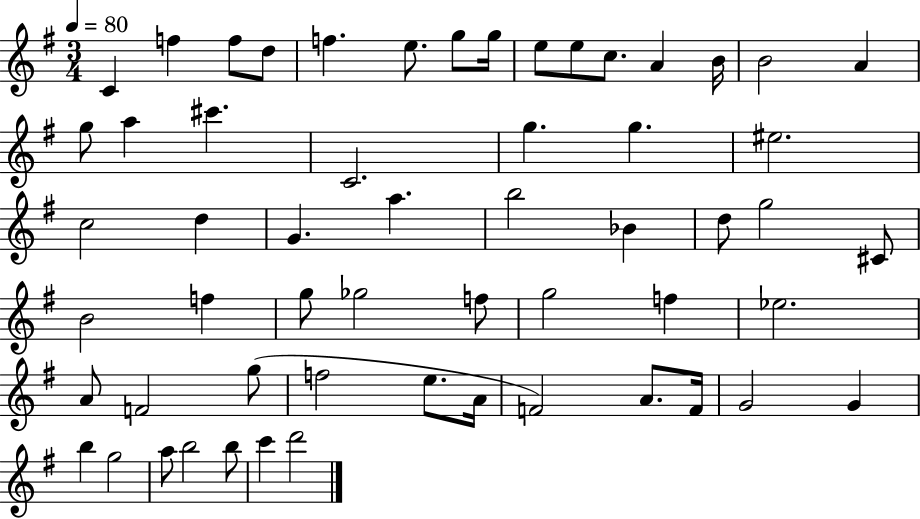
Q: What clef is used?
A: treble